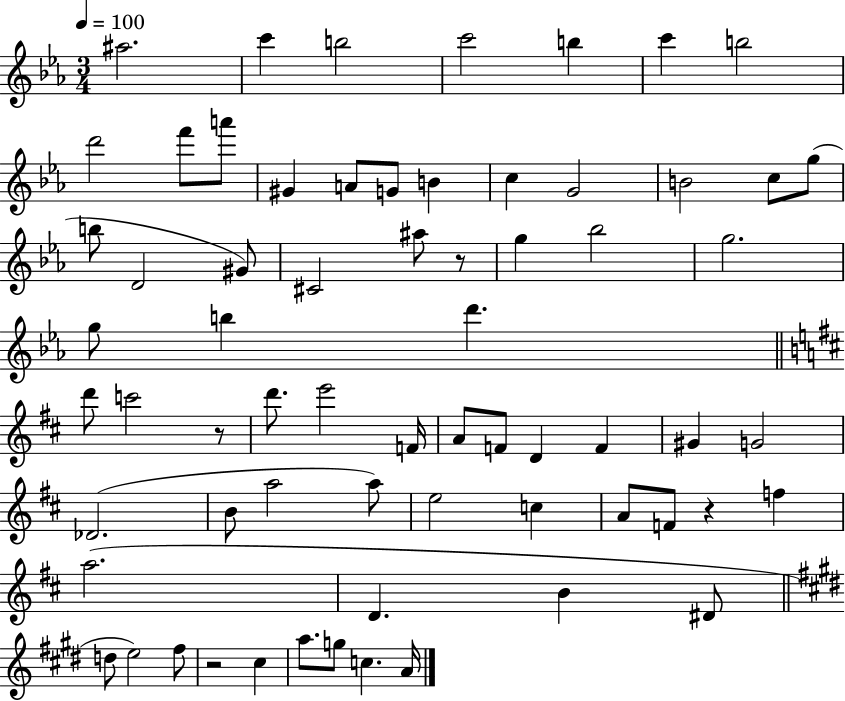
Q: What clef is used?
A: treble